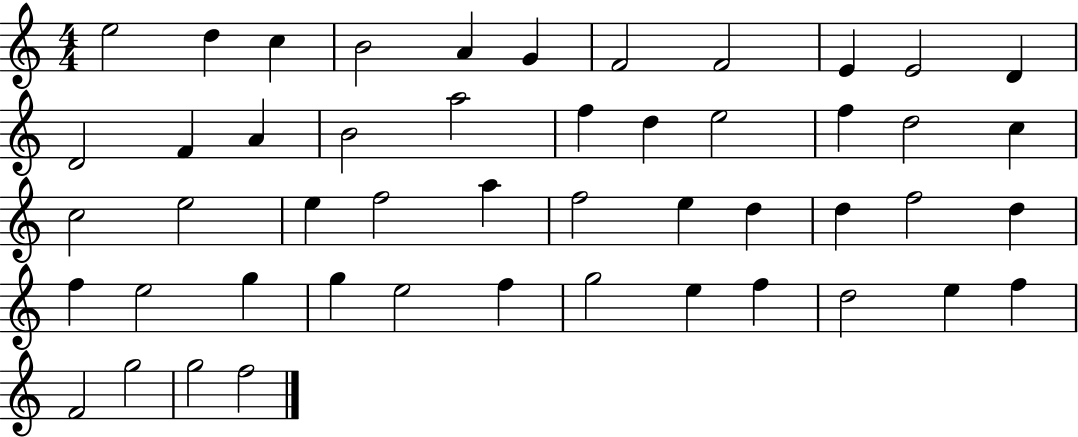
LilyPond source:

{
  \clef treble
  \numericTimeSignature
  \time 4/4
  \key c \major
  e''2 d''4 c''4 | b'2 a'4 g'4 | f'2 f'2 | e'4 e'2 d'4 | \break d'2 f'4 a'4 | b'2 a''2 | f''4 d''4 e''2 | f''4 d''2 c''4 | \break c''2 e''2 | e''4 f''2 a''4 | f''2 e''4 d''4 | d''4 f''2 d''4 | \break f''4 e''2 g''4 | g''4 e''2 f''4 | g''2 e''4 f''4 | d''2 e''4 f''4 | \break f'2 g''2 | g''2 f''2 | \bar "|."
}